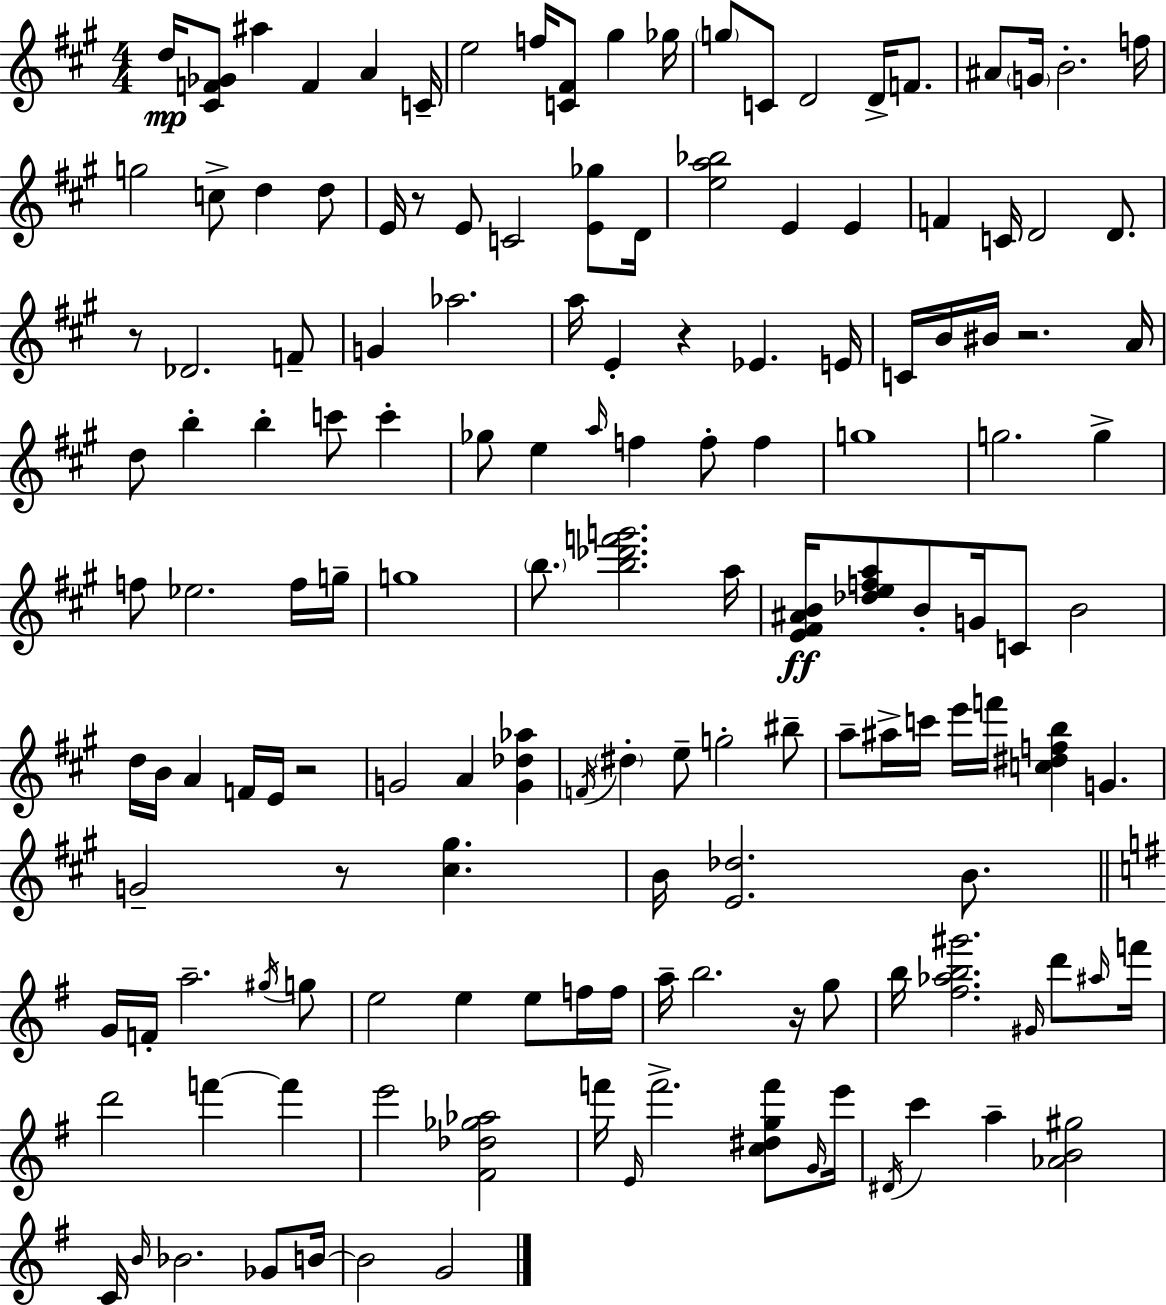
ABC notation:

X:1
T:
M:4/4
L:1/8
K:A
!mp!d/2 [C=F_G] ^a2 =F2 =A2 !tenuto!=C/2 | e4 =f/2 [=C^F] g2 _g/2 | =g =C D4 !accent!D/2 =F3/2 | ^A =G/2 .B6 =f/2 |
=g4 !accent!=c d2 d | E/2 z E =C4 [E_g] D/2 | [ea_b]4 E2 E2 | =F2 =C/2 D4 D3/2 |
z _D6 !tenuto!=F | =G2 _a6 | a/2 .E2 z2 _E3 =E/2 | =C/2 B/2 ^B/2 z6 A/2 |
d .b2 .b2 =c' .=c'2 | _g e2 {a/2} =f2 .=f =f2 | =g8 | =g6 !accent!=g2 |
=f _e6 =f/2 !tenuto!=g/2 | =g8 | b3/2 [b_d'=f'=g']6 a/2 | !ff![EF^AB]/2 [_de=f=a] .B =G/2 =C B4 |
d/2 B/2 A2 =F/2 E/2 z4 | =G4 A2 [=G_d_a]2 | {/=F/2} .^d2 !tenuto!e .=g4 !tenuto!^b | !tenuto!a !accent!^a/2 =c'/2 e'/2 =f'/2 [=c^d=fb]2 =G3 |
!tenuto!=G4 z [c^g]3 | B/2 [E_d]6 B3/2 ||
K:G
G/2 .=F/2 !tenuto!a6 {/^g/2} =g | e4 e2 e =f/2 =f/2 | !tenuto!a/2 b6 z/2 g | b/2 [f_ab^g']6 {^G/2} d' {^a/2} =f'/2 |
d'4 =f'2- =f'2 | e'4 [F_d_g_a]4 | =f'/2 {E/2} !accent!=f'6 [c^dg=f'] {G/2} e'/2 | {/^D/2} c'2 !tenuto!a2 [_AB^g]4 |
C/2 {B/2} _B6 _G =B/2- | B4 G4 |]